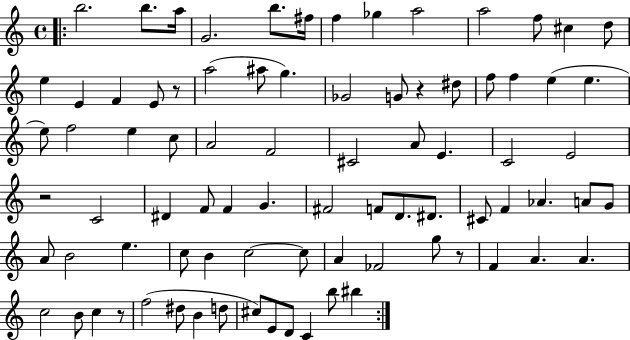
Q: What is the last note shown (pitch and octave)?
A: B#5